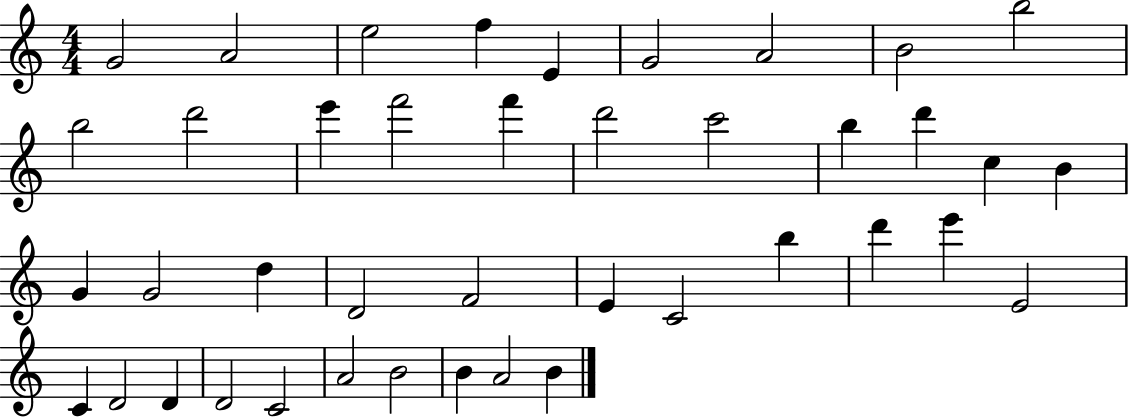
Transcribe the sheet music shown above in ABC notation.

X:1
T:
M:4/4
L:1/8
K:C
G4 A4 | e4 f2 E2 | G4 A4 | B4 b4 |
b4 d'4 | e'2 f'4 f'2 | d'4 c'4 | b2 d'2 c2 B2 |
G2 G4 d2 | D4 F4 | E2 C4 b2 | d'2 e'2 E4 |
C2 D4 D2 | D4 C4 | A4 B4 | B2 A4 B2 |]